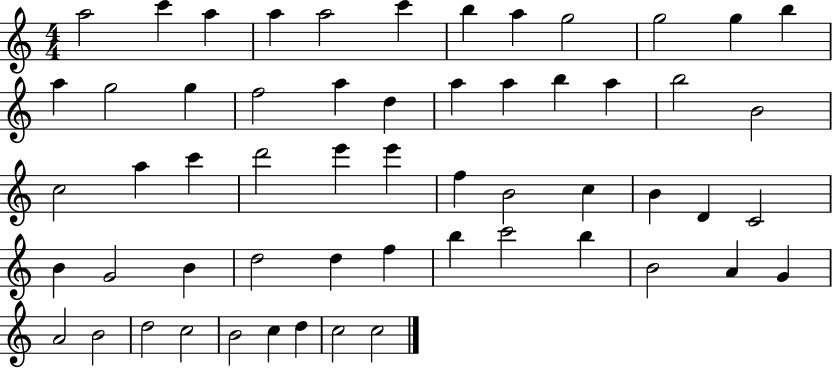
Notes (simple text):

A5/h C6/q A5/q A5/q A5/h C6/q B5/q A5/q G5/h G5/h G5/q B5/q A5/q G5/h G5/q F5/h A5/q D5/q A5/q A5/q B5/q A5/q B5/h B4/h C5/h A5/q C6/q D6/h E6/q E6/q F5/q B4/h C5/q B4/q D4/q C4/h B4/q G4/h B4/q D5/h D5/q F5/q B5/q C6/h B5/q B4/h A4/q G4/q A4/h B4/h D5/h C5/h B4/h C5/q D5/q C5/h C5/h